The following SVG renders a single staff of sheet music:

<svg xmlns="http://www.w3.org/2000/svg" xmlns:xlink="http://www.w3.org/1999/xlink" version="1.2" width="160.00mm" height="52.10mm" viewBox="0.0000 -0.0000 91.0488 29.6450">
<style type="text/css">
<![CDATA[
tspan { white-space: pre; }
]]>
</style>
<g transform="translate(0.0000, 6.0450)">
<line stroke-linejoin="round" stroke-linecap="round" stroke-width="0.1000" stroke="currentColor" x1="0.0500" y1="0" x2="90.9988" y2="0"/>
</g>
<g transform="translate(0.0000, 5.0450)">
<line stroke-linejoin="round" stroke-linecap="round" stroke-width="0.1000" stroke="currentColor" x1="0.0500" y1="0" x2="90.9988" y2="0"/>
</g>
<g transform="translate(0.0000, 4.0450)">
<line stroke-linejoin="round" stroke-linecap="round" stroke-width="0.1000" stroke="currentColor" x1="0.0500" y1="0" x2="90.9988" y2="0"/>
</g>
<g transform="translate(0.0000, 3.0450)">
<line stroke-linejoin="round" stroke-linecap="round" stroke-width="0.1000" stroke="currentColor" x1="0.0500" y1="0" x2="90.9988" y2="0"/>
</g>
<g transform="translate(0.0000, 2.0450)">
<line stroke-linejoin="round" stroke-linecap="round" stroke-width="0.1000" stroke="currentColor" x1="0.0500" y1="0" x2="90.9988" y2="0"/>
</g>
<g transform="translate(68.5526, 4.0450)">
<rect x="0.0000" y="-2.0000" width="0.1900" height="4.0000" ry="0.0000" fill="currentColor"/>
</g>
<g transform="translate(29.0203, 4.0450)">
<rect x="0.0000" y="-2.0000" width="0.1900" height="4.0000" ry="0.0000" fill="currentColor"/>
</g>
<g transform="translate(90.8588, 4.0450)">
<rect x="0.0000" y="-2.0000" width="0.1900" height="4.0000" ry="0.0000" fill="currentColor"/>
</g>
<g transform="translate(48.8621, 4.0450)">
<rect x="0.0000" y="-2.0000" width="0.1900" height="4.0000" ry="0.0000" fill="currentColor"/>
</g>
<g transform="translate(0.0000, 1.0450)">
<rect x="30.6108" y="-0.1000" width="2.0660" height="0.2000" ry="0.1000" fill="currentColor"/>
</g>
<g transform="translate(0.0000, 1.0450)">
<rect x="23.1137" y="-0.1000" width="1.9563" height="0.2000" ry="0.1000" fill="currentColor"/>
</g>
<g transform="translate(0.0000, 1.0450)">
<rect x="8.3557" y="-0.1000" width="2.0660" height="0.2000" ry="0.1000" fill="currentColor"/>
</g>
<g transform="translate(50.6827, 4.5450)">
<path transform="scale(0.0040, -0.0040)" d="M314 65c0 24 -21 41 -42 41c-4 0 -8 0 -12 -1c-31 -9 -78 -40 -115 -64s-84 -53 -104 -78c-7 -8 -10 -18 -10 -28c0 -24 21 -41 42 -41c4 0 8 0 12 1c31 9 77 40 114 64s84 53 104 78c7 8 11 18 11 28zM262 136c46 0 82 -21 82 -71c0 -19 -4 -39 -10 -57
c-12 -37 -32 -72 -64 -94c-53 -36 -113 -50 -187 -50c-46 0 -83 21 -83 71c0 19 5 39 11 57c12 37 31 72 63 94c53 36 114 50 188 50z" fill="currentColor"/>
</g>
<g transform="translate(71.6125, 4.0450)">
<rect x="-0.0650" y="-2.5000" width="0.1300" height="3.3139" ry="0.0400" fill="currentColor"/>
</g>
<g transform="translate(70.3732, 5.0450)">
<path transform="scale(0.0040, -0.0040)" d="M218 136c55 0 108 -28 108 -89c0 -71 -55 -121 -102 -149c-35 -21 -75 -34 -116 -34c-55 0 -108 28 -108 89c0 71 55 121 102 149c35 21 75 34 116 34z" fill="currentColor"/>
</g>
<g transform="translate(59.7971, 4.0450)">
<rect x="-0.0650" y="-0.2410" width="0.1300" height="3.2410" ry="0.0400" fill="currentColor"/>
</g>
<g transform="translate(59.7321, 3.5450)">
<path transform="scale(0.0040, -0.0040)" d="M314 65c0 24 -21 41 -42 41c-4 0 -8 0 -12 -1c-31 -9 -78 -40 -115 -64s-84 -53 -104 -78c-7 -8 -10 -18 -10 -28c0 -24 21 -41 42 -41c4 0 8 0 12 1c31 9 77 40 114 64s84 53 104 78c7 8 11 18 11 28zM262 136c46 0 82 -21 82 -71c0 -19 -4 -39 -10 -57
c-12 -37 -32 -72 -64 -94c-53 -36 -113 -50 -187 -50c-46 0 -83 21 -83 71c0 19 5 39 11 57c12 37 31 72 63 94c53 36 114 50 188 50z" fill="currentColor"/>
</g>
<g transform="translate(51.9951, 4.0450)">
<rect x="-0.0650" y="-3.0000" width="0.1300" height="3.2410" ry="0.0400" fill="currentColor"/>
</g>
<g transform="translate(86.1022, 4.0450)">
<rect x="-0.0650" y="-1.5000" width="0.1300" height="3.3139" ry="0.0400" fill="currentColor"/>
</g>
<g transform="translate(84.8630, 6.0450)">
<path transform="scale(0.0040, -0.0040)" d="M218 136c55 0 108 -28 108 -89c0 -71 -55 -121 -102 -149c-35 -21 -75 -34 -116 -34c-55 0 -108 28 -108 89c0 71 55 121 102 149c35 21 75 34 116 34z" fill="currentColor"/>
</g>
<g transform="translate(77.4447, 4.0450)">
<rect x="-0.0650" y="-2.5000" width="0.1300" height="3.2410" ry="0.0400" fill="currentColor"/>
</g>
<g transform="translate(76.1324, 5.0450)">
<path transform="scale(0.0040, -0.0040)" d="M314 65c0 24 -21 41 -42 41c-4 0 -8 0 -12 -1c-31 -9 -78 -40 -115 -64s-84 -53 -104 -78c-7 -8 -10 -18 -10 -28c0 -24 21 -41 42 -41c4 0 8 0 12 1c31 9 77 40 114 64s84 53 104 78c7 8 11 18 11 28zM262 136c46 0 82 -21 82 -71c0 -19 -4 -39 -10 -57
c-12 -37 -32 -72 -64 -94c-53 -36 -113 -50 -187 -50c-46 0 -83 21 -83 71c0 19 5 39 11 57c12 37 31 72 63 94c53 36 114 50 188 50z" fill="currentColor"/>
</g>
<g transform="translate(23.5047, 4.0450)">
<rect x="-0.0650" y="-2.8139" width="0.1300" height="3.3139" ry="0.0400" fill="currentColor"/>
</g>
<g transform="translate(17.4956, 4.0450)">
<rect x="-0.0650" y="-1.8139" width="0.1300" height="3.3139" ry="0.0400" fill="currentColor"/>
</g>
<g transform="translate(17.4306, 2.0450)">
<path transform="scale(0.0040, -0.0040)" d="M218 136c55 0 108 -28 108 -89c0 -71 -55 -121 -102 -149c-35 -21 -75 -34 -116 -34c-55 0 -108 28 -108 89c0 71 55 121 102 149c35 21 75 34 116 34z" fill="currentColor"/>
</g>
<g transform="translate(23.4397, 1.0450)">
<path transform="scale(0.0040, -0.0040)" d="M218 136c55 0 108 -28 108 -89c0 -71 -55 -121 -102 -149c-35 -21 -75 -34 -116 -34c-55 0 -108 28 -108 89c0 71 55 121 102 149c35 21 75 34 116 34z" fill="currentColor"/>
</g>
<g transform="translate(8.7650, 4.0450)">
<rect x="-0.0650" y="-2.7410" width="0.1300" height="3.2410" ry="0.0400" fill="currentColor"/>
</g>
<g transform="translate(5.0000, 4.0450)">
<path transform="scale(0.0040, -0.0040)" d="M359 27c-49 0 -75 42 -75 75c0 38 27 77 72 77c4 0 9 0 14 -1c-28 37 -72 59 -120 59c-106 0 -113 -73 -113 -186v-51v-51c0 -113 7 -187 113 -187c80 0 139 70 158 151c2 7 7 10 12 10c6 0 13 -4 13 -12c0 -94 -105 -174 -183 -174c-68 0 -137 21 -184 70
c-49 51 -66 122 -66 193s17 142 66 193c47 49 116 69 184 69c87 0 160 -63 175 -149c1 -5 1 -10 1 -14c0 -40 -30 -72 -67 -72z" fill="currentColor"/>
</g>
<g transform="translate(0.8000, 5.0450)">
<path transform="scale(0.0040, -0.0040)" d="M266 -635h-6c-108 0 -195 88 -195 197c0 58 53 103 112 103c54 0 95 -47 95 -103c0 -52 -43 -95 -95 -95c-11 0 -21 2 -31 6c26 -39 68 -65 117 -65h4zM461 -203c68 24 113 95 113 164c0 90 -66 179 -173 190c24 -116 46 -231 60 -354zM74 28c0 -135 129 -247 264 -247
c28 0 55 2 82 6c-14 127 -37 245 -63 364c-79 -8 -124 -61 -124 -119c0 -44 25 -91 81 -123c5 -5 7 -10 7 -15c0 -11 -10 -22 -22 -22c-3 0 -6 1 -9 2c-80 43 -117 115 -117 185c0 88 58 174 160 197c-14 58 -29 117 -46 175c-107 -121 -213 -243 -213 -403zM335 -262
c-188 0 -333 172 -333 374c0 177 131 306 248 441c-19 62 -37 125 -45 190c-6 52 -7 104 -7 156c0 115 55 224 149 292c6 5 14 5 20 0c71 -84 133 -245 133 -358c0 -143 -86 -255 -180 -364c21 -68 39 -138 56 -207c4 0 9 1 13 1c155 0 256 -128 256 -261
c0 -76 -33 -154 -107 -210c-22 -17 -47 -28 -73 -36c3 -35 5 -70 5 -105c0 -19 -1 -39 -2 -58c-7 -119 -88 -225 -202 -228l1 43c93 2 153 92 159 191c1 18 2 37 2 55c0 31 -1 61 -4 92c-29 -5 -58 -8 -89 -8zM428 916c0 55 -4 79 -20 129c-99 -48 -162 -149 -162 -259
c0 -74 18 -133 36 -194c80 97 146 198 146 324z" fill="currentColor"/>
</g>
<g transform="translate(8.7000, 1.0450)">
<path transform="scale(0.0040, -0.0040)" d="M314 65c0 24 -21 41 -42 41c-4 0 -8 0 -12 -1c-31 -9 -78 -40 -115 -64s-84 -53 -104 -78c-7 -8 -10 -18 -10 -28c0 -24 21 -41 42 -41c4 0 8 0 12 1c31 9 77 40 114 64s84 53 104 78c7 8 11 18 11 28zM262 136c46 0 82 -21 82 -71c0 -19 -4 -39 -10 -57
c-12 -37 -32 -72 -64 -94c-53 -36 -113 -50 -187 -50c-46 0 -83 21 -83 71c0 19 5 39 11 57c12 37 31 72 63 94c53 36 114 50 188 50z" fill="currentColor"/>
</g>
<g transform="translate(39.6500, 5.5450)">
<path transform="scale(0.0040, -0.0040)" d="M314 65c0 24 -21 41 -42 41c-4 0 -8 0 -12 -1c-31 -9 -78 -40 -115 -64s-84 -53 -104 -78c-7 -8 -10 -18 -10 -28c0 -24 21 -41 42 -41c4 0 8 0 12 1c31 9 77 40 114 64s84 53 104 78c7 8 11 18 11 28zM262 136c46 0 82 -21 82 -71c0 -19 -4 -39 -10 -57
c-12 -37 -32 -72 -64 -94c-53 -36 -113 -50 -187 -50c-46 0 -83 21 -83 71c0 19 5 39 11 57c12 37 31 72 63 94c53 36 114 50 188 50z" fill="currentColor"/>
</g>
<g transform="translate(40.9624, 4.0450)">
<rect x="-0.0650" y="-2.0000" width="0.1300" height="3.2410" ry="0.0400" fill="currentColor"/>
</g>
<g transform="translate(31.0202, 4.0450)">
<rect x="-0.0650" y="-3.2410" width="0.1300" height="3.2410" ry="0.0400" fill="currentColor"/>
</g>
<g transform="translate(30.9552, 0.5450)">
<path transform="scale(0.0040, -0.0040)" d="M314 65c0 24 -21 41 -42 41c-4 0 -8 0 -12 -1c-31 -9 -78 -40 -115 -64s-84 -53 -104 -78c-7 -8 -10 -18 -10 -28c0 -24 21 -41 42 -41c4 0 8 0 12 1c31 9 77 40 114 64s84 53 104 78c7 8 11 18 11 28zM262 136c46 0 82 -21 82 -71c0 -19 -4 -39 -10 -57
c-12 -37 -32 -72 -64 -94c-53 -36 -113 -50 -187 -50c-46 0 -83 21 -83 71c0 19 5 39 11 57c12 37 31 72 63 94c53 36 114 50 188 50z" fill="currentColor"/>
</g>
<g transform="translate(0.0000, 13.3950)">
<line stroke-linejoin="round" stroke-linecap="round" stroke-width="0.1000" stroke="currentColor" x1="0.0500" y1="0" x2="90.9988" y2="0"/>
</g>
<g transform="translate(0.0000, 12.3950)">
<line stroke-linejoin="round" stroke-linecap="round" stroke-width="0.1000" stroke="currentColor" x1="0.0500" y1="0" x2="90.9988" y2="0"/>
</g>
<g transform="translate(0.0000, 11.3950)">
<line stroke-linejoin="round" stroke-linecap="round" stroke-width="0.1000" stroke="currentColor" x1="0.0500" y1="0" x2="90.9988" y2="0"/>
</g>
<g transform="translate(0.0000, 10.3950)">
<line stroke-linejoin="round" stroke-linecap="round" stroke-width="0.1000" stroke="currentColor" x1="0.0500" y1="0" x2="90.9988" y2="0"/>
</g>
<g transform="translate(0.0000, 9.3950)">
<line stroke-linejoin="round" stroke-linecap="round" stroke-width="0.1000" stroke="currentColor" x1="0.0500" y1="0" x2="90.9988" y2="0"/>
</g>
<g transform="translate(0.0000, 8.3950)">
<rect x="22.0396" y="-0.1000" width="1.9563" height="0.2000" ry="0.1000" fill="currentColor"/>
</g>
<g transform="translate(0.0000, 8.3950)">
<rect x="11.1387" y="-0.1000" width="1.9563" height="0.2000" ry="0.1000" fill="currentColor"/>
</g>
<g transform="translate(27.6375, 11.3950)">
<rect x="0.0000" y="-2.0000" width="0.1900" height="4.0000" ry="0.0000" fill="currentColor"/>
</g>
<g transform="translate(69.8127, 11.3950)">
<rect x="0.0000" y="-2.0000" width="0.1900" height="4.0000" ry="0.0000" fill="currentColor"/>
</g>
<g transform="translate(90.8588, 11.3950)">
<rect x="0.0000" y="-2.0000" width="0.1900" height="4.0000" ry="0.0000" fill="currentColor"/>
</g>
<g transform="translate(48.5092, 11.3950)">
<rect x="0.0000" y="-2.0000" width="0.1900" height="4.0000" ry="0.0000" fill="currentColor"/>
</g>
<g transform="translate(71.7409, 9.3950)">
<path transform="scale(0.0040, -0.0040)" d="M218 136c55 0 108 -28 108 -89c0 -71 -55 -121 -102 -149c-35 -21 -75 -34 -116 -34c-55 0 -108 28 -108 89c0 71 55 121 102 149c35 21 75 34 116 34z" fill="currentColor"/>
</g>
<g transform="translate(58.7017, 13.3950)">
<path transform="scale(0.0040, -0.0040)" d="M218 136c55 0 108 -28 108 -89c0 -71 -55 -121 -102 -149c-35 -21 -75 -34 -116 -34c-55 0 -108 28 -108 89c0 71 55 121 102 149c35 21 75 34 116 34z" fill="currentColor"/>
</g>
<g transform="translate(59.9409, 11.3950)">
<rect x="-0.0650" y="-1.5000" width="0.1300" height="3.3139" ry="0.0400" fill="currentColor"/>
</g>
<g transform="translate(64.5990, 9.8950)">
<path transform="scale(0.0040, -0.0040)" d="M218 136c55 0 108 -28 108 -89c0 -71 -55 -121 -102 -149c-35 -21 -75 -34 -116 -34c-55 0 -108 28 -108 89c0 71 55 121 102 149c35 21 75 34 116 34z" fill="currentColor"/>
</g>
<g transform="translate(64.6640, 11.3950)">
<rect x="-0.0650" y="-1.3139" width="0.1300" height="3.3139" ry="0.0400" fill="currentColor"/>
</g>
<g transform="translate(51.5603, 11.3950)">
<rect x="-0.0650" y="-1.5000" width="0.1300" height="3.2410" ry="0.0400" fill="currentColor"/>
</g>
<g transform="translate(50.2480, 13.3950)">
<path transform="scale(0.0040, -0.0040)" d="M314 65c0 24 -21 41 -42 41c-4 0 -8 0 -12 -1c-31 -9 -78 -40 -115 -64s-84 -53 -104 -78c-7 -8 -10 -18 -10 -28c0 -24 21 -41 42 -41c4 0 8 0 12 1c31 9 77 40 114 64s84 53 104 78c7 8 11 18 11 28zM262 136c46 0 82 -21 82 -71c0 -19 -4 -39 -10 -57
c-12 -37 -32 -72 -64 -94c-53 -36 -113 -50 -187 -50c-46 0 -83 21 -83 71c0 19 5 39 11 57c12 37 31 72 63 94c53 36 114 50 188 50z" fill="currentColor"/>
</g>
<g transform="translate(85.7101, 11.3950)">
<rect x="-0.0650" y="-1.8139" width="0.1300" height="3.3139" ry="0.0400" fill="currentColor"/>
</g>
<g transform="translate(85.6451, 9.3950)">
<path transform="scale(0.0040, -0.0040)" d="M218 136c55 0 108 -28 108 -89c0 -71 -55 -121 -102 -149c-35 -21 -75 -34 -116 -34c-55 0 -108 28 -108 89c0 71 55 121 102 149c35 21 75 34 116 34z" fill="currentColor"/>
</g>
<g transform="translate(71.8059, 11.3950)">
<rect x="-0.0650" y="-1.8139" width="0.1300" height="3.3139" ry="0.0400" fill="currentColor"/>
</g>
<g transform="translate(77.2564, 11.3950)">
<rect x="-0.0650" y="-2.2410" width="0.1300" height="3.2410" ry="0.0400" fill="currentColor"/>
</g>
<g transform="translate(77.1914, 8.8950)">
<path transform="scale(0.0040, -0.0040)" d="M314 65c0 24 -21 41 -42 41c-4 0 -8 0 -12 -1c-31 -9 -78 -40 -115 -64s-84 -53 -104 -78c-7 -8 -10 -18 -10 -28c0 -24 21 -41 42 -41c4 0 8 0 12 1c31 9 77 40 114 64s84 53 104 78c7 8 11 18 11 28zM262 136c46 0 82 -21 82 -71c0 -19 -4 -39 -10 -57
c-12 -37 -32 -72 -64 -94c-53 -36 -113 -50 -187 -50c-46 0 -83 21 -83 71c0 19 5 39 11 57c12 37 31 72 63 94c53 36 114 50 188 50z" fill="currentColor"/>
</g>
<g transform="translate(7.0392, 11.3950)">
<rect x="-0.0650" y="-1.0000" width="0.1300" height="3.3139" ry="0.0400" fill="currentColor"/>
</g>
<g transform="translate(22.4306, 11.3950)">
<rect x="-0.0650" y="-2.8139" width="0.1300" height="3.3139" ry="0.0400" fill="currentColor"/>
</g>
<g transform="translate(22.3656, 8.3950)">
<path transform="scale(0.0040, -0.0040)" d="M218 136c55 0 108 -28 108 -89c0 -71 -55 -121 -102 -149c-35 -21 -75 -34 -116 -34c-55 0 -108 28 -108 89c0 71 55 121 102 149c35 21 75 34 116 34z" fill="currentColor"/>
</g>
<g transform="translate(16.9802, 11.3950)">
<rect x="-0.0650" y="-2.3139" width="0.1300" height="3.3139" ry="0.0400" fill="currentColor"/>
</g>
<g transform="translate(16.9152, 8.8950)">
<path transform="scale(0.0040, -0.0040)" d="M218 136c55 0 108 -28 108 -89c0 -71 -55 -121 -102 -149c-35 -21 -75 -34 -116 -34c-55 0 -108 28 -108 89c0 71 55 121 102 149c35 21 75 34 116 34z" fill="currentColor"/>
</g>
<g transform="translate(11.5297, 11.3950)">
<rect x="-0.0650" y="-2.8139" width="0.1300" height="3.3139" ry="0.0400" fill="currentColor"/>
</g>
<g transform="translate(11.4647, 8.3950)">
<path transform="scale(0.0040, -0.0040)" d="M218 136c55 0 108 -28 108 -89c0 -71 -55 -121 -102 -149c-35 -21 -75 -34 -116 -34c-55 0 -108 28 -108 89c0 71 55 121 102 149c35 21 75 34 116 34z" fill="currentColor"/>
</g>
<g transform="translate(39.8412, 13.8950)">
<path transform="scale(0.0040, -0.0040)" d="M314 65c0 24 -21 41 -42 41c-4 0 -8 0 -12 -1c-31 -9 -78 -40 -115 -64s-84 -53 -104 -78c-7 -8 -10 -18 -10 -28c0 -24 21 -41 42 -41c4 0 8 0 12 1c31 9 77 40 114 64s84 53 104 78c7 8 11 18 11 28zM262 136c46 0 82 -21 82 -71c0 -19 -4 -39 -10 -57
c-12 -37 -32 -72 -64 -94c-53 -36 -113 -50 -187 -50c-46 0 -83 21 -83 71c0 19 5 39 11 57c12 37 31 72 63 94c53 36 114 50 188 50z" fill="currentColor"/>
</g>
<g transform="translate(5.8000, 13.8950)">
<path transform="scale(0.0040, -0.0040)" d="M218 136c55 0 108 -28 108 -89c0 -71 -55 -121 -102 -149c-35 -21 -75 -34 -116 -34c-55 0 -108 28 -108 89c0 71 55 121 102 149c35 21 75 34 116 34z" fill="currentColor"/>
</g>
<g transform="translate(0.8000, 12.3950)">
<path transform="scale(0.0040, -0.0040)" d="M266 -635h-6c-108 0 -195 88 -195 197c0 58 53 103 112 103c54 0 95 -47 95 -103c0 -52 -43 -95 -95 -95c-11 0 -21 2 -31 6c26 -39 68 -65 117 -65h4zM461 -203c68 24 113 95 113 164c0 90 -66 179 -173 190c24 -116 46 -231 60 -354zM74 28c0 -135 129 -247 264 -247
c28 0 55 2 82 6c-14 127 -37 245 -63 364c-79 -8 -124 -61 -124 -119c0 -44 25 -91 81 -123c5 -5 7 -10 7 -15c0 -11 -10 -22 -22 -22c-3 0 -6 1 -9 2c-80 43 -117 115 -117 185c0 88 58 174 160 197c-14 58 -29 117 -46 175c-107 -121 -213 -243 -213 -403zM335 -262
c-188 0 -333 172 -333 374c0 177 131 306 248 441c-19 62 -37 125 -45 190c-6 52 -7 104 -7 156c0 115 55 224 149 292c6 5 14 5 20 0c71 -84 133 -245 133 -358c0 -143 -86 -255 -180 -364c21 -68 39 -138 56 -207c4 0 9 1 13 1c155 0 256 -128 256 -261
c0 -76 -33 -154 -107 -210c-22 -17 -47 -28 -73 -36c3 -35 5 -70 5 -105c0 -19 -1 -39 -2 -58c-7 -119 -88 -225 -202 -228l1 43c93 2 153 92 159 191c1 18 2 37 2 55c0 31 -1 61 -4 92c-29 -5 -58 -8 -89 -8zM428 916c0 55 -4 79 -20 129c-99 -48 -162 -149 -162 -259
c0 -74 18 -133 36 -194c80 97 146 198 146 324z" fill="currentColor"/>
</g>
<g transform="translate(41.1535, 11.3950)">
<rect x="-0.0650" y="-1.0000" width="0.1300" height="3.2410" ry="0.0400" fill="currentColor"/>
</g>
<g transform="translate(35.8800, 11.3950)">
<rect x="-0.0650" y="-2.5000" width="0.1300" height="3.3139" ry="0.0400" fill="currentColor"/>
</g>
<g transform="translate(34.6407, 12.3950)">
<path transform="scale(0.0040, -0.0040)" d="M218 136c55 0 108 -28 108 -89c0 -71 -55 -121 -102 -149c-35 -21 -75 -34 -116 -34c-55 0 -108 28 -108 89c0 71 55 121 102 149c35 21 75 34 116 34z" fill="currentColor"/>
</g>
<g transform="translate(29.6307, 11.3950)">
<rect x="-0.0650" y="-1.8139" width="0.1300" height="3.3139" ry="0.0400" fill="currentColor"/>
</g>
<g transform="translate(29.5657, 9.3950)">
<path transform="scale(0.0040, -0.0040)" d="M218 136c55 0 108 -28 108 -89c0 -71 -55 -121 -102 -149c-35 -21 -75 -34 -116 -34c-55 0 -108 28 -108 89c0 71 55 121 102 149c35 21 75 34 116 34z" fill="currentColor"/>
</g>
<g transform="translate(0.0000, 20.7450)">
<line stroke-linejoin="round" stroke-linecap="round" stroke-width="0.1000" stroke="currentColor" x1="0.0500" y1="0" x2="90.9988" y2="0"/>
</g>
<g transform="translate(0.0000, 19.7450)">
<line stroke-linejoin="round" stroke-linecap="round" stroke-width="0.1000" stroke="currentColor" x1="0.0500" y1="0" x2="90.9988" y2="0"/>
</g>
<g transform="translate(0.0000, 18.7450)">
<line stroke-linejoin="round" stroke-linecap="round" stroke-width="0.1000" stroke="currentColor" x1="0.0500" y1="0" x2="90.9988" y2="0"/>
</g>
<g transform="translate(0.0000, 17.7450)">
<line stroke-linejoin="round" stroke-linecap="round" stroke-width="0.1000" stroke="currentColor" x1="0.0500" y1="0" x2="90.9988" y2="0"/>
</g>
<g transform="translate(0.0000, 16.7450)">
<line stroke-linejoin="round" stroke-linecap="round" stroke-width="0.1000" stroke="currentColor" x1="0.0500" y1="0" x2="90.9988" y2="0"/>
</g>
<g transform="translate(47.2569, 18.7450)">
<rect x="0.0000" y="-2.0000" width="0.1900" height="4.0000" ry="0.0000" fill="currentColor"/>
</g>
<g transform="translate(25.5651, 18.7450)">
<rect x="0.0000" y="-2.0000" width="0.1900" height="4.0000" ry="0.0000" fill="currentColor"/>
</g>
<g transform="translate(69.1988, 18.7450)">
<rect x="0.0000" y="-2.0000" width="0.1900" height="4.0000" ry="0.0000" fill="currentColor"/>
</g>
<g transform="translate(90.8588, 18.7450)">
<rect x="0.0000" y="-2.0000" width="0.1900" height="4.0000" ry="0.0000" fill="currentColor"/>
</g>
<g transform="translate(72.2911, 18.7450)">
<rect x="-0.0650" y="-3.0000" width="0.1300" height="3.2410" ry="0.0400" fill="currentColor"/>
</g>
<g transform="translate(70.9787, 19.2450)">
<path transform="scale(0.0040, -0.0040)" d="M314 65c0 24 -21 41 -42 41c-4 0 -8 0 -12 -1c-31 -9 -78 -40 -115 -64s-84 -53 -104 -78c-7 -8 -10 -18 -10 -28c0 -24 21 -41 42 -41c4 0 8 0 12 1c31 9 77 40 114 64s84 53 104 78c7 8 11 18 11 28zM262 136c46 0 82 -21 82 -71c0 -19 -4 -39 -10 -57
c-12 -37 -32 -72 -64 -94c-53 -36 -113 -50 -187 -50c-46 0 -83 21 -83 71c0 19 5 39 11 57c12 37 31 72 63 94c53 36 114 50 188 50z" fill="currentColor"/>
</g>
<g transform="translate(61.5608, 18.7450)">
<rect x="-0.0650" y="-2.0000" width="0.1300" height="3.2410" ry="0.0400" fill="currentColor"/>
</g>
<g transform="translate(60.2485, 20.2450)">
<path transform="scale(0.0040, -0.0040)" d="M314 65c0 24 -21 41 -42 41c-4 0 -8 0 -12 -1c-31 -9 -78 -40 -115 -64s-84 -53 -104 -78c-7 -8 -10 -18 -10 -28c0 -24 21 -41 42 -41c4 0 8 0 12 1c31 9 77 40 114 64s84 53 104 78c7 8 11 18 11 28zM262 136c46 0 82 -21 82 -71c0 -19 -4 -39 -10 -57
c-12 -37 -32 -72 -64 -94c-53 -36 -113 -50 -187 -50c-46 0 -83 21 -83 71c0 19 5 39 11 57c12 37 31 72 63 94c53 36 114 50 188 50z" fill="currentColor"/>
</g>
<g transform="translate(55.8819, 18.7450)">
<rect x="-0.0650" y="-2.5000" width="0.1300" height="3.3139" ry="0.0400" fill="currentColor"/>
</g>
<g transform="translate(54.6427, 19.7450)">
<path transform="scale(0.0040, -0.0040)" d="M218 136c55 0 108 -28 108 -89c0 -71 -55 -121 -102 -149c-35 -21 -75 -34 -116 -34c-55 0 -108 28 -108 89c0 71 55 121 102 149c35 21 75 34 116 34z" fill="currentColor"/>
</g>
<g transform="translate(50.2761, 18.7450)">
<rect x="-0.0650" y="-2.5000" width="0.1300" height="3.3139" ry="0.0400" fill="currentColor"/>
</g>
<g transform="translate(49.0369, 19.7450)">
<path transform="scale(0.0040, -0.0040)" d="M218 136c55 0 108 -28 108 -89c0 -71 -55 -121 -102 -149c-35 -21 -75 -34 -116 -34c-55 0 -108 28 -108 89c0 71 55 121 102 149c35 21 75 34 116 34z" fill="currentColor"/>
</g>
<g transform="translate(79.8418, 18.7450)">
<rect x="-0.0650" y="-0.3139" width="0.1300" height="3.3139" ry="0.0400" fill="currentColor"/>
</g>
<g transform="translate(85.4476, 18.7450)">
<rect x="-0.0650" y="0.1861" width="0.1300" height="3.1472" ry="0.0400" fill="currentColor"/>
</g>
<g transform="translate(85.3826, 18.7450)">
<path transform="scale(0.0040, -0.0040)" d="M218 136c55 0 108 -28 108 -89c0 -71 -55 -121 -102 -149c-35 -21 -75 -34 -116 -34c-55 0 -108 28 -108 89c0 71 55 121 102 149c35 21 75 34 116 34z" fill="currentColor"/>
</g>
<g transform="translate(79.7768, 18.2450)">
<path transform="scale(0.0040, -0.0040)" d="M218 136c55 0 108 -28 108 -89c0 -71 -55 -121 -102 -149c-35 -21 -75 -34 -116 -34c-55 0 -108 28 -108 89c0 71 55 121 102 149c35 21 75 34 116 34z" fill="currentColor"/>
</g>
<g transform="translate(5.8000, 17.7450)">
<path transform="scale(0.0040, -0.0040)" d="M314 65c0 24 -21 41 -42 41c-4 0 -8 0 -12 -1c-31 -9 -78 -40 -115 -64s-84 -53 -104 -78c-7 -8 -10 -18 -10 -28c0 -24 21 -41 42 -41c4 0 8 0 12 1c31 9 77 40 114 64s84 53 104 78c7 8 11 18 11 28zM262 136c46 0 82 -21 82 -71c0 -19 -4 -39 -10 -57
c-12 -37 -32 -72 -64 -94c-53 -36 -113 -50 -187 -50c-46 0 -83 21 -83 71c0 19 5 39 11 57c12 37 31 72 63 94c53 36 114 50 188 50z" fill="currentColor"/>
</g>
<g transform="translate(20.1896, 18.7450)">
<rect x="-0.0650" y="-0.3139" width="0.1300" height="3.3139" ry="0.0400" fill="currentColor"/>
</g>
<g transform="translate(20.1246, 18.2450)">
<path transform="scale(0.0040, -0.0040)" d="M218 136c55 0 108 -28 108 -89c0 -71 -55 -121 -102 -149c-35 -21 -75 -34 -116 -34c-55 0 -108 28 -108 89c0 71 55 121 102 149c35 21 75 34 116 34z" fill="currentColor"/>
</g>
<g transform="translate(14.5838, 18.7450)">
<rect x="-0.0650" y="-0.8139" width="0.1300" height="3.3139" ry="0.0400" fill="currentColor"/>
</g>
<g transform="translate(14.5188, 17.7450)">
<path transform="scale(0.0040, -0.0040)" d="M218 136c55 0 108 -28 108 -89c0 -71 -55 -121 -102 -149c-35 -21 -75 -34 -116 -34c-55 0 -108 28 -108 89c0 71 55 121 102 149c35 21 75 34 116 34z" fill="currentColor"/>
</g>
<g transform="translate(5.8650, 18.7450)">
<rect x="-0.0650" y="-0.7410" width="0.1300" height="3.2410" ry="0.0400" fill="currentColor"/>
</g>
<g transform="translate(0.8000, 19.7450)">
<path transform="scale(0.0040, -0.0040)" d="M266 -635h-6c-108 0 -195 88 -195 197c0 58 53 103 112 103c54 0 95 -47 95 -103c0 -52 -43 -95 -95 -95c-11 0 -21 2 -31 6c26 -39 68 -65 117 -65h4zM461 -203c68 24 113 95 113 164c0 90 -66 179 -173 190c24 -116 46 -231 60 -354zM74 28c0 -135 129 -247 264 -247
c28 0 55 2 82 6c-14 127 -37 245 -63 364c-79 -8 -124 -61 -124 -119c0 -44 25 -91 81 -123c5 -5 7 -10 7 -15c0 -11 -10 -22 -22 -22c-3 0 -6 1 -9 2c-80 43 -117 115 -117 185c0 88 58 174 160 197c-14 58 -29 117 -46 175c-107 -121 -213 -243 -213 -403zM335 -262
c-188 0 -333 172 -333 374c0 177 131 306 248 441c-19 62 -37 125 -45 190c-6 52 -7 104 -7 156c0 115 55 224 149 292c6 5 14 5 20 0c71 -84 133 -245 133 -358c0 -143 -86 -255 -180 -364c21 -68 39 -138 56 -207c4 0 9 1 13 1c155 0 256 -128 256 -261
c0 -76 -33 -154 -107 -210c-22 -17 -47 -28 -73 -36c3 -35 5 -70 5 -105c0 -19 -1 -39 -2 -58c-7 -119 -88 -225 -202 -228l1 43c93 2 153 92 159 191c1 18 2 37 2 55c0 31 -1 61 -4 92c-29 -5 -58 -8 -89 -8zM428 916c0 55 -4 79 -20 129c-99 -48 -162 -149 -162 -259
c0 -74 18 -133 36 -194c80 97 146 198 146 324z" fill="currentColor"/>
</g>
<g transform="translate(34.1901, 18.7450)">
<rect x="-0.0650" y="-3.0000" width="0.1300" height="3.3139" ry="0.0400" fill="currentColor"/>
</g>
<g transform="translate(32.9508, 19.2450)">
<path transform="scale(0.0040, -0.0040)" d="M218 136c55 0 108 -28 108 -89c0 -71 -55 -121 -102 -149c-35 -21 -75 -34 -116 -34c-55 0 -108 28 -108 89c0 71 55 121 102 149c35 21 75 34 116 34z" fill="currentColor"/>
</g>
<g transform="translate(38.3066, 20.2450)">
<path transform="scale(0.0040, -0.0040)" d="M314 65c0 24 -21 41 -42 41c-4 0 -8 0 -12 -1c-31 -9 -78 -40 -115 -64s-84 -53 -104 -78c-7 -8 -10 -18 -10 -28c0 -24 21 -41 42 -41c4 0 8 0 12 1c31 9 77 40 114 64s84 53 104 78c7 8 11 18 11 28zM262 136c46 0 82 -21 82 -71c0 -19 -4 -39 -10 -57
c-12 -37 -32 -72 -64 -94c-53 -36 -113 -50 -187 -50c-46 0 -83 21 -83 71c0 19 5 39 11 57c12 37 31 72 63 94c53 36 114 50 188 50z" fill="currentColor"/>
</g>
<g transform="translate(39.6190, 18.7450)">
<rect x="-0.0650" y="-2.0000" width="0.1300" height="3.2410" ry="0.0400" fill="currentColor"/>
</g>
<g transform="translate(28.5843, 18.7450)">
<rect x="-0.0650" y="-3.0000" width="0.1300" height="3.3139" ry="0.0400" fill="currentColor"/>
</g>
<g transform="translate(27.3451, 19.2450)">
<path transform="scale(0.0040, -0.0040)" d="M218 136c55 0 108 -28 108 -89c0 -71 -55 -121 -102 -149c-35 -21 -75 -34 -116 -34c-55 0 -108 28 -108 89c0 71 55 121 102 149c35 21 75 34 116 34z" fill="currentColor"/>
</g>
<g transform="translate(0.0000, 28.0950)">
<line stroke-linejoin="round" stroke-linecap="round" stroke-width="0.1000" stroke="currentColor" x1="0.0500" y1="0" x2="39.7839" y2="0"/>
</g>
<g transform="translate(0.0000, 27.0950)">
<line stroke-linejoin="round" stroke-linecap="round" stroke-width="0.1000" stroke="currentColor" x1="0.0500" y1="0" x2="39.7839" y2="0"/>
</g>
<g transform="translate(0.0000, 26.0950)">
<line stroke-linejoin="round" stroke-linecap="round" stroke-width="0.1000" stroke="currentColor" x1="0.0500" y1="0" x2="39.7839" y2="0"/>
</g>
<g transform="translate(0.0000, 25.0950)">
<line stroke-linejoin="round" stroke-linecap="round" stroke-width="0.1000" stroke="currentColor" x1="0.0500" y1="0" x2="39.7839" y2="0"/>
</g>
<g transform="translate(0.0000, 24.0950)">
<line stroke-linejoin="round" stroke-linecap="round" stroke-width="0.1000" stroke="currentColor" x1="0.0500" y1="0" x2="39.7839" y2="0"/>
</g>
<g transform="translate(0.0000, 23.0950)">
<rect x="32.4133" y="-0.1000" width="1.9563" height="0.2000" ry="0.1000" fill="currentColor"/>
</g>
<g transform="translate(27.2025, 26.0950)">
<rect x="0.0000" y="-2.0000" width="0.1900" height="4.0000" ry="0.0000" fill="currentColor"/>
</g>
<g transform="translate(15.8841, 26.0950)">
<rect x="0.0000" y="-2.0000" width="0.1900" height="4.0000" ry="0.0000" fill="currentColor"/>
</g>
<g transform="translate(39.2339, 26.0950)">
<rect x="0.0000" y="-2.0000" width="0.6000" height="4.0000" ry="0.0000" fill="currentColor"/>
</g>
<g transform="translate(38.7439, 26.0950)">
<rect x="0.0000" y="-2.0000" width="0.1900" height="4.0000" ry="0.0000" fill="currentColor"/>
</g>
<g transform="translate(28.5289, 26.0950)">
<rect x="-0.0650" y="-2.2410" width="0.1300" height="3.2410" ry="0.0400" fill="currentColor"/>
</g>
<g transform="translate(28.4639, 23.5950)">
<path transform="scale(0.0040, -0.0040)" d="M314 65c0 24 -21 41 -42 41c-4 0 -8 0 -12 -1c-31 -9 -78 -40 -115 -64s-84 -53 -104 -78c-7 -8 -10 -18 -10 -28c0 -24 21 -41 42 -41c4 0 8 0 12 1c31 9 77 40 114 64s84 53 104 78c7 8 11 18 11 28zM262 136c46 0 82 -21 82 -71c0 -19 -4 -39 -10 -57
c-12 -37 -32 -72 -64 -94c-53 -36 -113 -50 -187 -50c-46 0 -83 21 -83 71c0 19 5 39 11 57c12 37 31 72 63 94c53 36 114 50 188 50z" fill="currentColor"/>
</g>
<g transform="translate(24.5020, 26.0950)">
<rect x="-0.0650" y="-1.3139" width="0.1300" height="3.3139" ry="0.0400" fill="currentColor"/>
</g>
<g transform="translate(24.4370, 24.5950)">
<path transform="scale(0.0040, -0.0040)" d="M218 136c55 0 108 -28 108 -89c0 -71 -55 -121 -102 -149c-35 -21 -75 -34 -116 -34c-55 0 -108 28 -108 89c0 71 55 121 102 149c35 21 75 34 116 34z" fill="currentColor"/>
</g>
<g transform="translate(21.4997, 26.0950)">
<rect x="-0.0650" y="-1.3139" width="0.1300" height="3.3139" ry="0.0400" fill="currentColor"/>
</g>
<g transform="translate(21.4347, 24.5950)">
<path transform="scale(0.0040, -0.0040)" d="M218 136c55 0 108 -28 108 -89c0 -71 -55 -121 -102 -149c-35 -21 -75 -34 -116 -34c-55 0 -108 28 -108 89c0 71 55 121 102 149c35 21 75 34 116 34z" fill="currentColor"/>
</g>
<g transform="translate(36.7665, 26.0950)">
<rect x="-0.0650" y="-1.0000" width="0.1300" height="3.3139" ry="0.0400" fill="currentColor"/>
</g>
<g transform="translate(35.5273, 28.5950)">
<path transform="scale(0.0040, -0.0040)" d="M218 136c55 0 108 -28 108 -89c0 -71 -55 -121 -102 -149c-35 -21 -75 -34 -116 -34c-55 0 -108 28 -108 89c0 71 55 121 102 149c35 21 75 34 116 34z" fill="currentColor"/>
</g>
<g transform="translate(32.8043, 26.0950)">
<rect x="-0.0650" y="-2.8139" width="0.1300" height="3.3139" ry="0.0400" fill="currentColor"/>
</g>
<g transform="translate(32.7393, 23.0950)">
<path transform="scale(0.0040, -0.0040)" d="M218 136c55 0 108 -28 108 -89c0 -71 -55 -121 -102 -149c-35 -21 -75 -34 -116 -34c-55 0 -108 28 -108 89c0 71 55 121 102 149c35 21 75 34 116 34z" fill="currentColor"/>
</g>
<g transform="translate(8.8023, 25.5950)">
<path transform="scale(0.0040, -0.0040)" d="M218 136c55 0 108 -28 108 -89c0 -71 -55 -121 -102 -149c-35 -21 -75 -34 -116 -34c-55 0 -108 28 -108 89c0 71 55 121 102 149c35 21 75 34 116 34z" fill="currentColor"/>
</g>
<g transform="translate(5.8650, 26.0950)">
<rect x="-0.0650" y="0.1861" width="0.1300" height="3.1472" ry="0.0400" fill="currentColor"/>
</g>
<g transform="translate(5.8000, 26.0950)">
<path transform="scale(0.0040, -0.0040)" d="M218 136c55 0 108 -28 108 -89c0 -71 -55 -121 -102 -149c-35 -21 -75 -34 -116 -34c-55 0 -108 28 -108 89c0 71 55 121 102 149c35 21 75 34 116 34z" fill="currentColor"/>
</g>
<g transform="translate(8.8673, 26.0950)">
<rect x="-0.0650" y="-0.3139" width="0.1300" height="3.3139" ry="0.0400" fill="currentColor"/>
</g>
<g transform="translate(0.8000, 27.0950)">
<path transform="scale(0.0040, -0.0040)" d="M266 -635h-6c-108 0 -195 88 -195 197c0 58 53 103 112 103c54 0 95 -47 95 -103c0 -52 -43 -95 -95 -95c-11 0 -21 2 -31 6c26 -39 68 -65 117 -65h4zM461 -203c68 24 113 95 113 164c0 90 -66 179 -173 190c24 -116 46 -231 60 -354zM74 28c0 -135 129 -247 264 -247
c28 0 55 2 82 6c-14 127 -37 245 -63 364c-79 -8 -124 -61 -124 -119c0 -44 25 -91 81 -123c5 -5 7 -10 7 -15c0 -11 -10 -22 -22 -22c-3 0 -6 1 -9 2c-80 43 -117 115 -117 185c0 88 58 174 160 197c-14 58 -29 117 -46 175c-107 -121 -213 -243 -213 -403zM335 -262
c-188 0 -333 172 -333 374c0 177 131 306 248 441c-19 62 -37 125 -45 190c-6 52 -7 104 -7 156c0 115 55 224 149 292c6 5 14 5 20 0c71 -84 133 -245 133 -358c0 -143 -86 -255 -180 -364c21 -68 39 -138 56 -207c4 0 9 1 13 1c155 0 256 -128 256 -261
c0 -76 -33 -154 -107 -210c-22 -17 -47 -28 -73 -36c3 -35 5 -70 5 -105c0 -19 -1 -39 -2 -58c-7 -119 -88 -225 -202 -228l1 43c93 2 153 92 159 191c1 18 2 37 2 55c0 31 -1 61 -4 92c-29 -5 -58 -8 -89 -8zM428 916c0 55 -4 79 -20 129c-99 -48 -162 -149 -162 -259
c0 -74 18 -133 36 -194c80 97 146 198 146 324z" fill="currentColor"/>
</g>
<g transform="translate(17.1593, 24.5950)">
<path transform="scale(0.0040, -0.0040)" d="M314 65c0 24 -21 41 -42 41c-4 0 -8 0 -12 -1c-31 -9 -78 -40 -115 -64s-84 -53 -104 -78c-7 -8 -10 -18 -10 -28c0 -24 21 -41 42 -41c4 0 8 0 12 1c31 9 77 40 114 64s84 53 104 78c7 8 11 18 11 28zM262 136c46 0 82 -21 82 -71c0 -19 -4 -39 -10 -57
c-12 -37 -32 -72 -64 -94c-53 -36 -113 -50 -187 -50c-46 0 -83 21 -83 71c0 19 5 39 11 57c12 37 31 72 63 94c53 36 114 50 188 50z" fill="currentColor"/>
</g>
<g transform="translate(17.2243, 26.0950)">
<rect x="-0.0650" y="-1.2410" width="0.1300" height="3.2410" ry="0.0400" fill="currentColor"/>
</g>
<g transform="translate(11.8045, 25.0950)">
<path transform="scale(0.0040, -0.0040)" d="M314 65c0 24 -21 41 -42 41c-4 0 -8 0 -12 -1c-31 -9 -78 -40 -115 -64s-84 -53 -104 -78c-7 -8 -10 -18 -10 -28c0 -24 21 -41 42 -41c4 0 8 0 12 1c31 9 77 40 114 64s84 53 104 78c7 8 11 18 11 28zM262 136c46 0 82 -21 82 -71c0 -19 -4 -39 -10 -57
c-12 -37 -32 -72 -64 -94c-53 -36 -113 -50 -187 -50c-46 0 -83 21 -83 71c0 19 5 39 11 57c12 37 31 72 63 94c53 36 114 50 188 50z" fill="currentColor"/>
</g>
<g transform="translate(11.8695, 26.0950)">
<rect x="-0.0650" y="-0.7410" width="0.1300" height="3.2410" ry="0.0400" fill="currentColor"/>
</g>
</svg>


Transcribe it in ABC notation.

X:1
T:
M:C
L:1/8
K:C
a4 f2 a2 | b4 F4 | A4 c4 | G2 G4 E2 |
D2 a2 g2 a2 | f2 G2 D4 | E4 E2 e2 | f2 g4 f2 |
d4 d2 c2 | A2 A2 F4 | G2 G2 F4 | A4 c2 B2 |
B2 c2 d4 | e4 e2 e2 | g4 a2 D2 |]